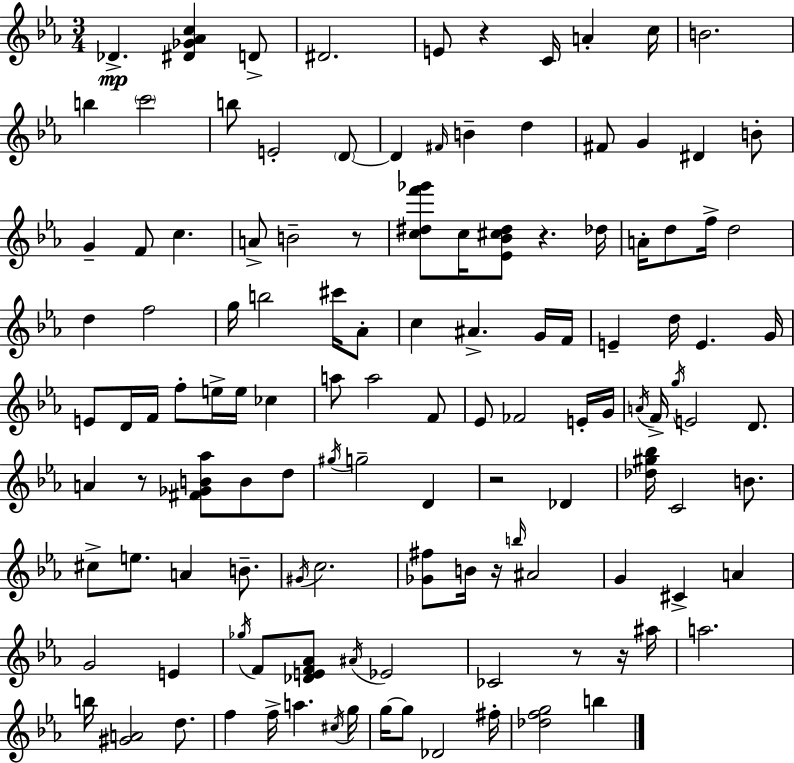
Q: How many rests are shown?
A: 8